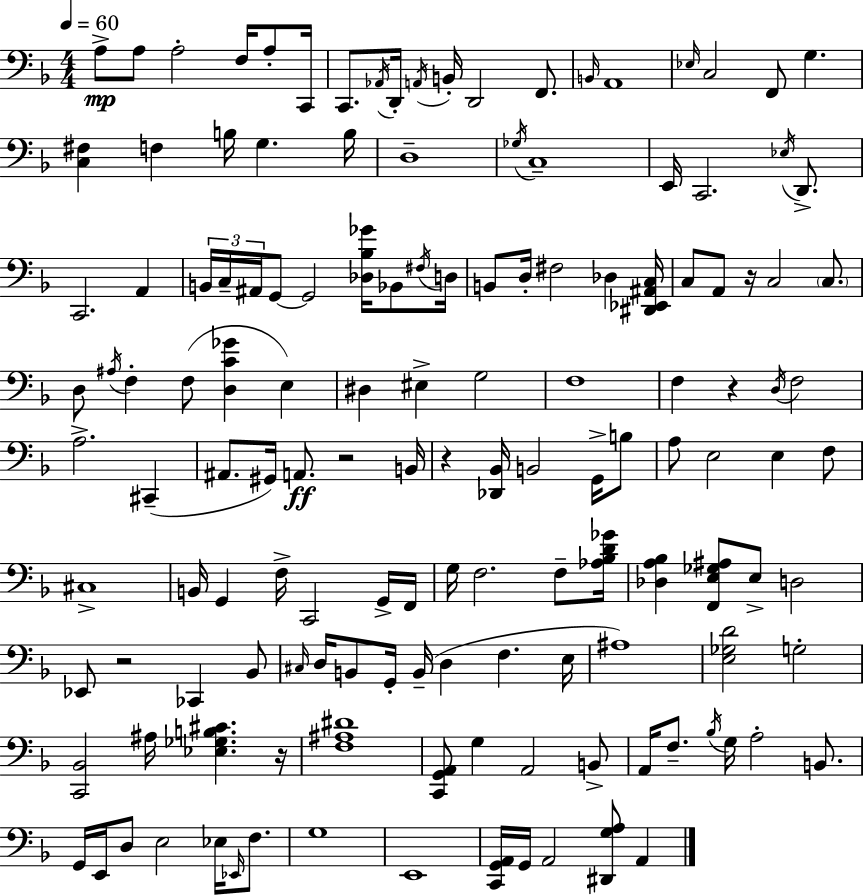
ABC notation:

X:1
T:
M:4/4
L:1/8
Q:1/4=60
K:Dm clef=bass
!mp!!accent!A, A, .A,4 F,/2 .A, C,,/2 | C,,3/2 {/_A,,/2} .D,,/2 {/=A,,/2} .=B,,/2 D,,4 F,,3/2 | {=B,,/2} A,,8 | {_E,/2} C,4 F,, G,3 |
[C,^F,]2 =F,2 =B,/2 G,3 =B,/2 | !tenuto!D,8 | {/_G,/2} !tenuto!C,8 | E,,/2 C,,6 {/_E,/2} !accent!D,,3/2 |
C,,6 A,,2 | (3=B,,/2 !tenuto!C,/2 ^A,,/2 G,,- G,,4 [_D,_B,_G]/2 _B,, {/^F,/2} =D,/2 | =B,, .D,/2 ^F,4 _D,2 [^D,,_E,,^A,,C,]/2 | C, A,, z/2 C,4 C,3/2 |
D, {/^A,/2} .F,2 (F, [D,C_G]2 E,2) | ^D,2 !accent!^E,2 G,4 | F,8 | F,2 z2 {/D,/2} F,4 |
!accent!A,6 (!tenuto!^C,,2 | ^A,,3/2 ^G,,/2) !ff!=A,,3/2 z4 =B,,/2 | z2 [_D,,B,,]/2 =B,,4 !accent!G,,/2 =B, | A, E,4 E,2 F, |
!accent!^C,8 | =B,,/2 G,,2 !accent!F,/2 C,,4 !accent!G,,/2 F,,/2 | G,/2 F,6 !tenuto!F, [_A,B,D_G]/2 | [_D,A,B,]2 [F,,E,_G,^A,] !accent!E, =D,4 |
_E,, z4 _C,,2 B,, | {^C,/2} D,/2 =B,, .G,,/2 (!tenuto!=B,,/2 D,2 F,3 E,/2 | ^A,8) | [E,_G,D]4 .=G,4 |
[C,,B,,]4 ^A,/2 [_E,_G,=B,^C]3 z/2 | [F,^A,^D]8 | [C,,G,,A,,] G,2 A,,4 !accent!=B,, | A,,/2 !tenuto!F,3/2 {/B,/2} G,/2 .A,4 =B,,3/2 |
G,,/2 E,,/2 D, E,4 _E,/2 {_E,,/2} F,3/2 | G,8 | E,,8 | [C,,G,,A,,]/2 G,,/2 A,,4 [^D,,G,A,] A,,2 |]